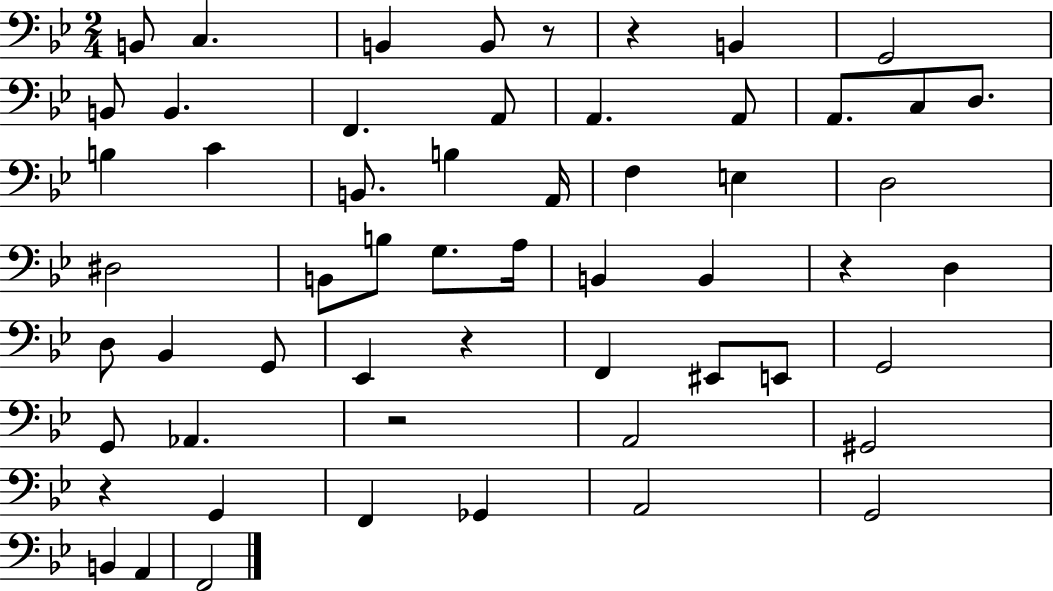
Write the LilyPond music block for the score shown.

{
  \clef bass
  \numericTimeSignature
  \time 2/4
  \key bes \major
  b,8 c4. | b,4 b,8 r8 | r4 b,4 | g,2 | \break b,8 b,4. | f,4. a,8 | a,4. a,8 | a,8. c8 d8. | \break b4 c'4 | b,8. b4 a,16 | f4 e4 | d2 | \break dis2 | b,8 b8 g8. a16 | b,4 b,4 | r4 d4 | \break d8 bes,4 g,8 | ees,4 r4 | f,4 eis,8 e,8 | g,2 | \break g,8 aes,4. | r2 | a,2 | gis,2 | \break r4 g,4 | f,4 ges,4 | a,2 | g,2 | \break b,4 a,4 | f,2 | \bar "|."
}